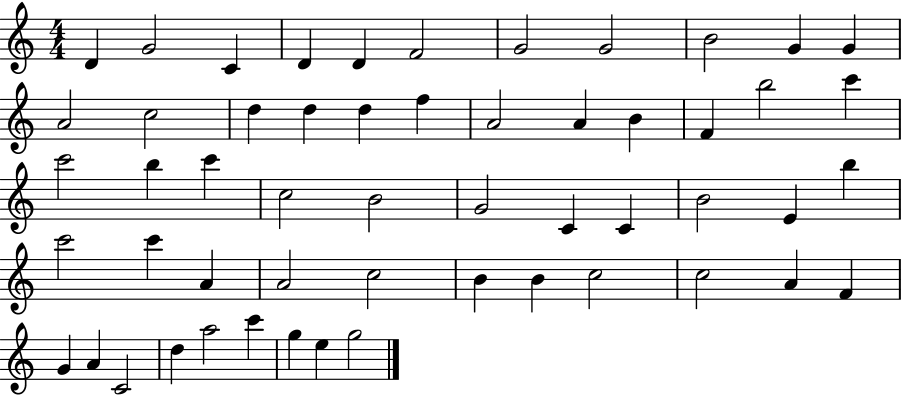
{
  \clef treble
  \numericTimeSignature
  \time 4/4
  \key c \major
  d'4 g'2 c'4 | d'4 d'4 f'2 | g'2 g'2 | b'2 g'4 g'4 | \break a'2 c''2 | d''4 d''4 d''4 f''4 | a'2 a'4 b'4 | f'4 b''2 c'''4 | \break c'''2 b''4 c'''4 | c''2 b'2 | g'2 c'4 c'4 | b'2 e'4 b''4 | \break c'''2 c'''4 a'4 | a'2 c''2 | b'4 b'4 c''2 | c''2 a'4 f'4 | \break g'4 a'4 c'2 | d''4 a''2 c'''4 | g''4 e''4 g''2 | \bar "|."
}